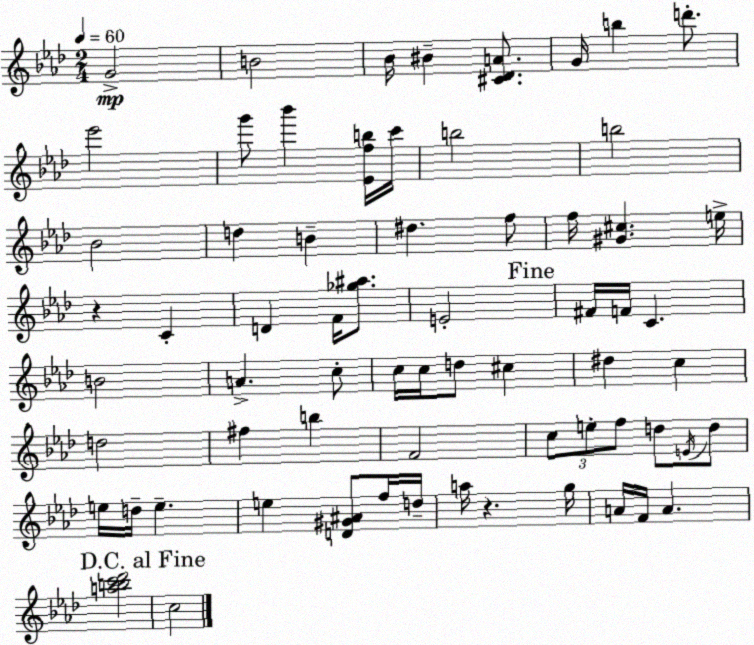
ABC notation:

X:1
T:
M:2/4
L:1/8
Q:1/4=60
K:Fm
!mp!!accent!G4 | =B4 | B/2 !tenuto!^B2 [^CD=A]3/2 | G/2 =b2 .=d'3/2 |
e'4 | g' b'2 [Ef=b]/2 c'/2 | =b4 | =b4 |
B4 | =d2 !tenuto!=B2 | ^d3 f | f/2 [^G^c]3 !accent!=e/2 |
z2 .C2 | =D2 F/2 [_g^a]3/2 | .=E4 "^Fine"| ^F/2 =F/2 C3 |
=B4 | !accent!=A3 .c | c/2 c/2 =d ^c2 | ^d2 c2 |
=d4 | ^f2 =b2 | F4 | (3c .=e f =d {/=E/2} =d |
=e/2 !tenuto!=d/2 !tenuto!=e3 | =e2 [=D^G^A] f/2 !tenuto!=d/2 | =a/2 z3 g/2 | =A/2 F/2 =A3 |
[=a=bc'd']4 | c4 "^D.C. al Fine"|]